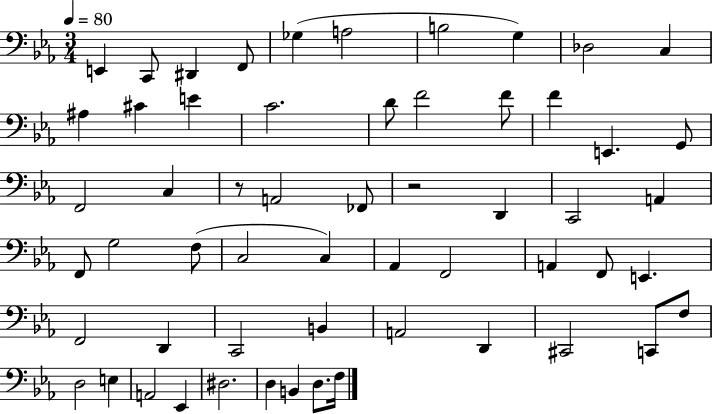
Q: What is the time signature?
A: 3/4